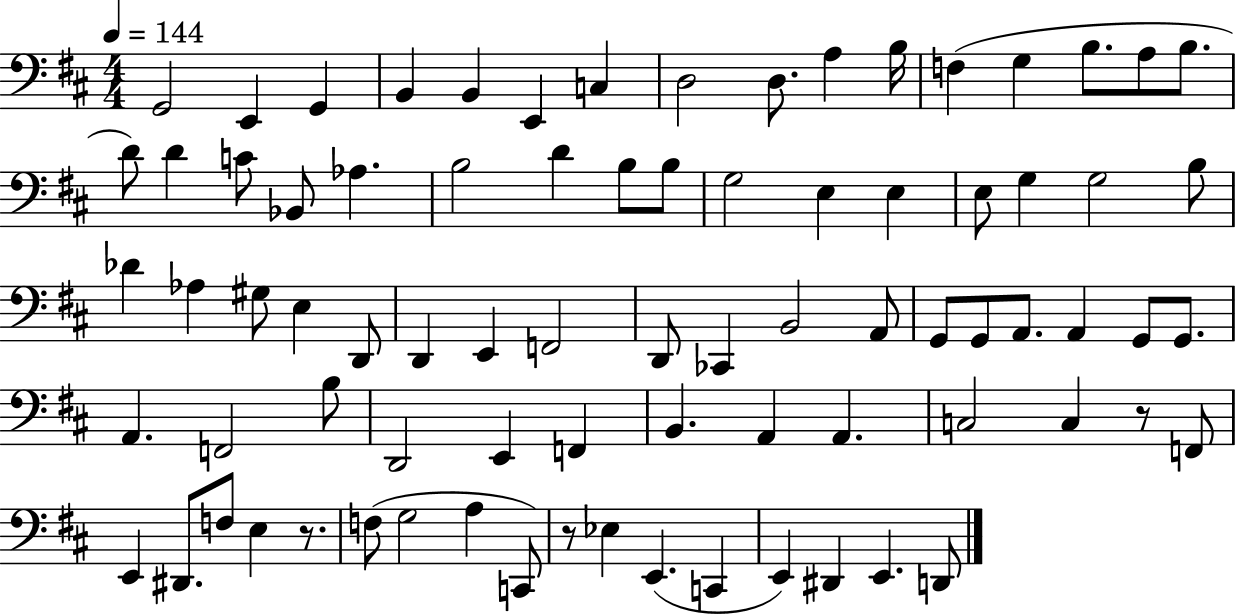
G2/h E2/q G2/q B2/q B2/q E2/q C3/q D3/h D3/e. A3/q B3/s F3/q G3/q B3/e. A3/e B3/e. D4/e D4/q C4/e Bb2/e Ab3/q. B3/h D4/q B3/e B3/e G3/h E3/q E3/q E3/e G3/q G3/h B3/e Db4/q Ab3/q G#3/e E3/q D2/e D2/q E2/q F2/h D2/e Cb2/q B2/h A2/e G2/e G2/e A2/e. A2/q G2/e G2/e. A2/q. F2/h B3/e D2/h E2/q F2/q B2/q. A2/q A2/q. C3/h C3/q R/e F2/e E2/q D#2/e. F3/e E3/q R/e. F3/e G3/h A3/q C2/e R/e Eb3/q E2/q. C2/q E2/q D#2/q E2/q. D2/e